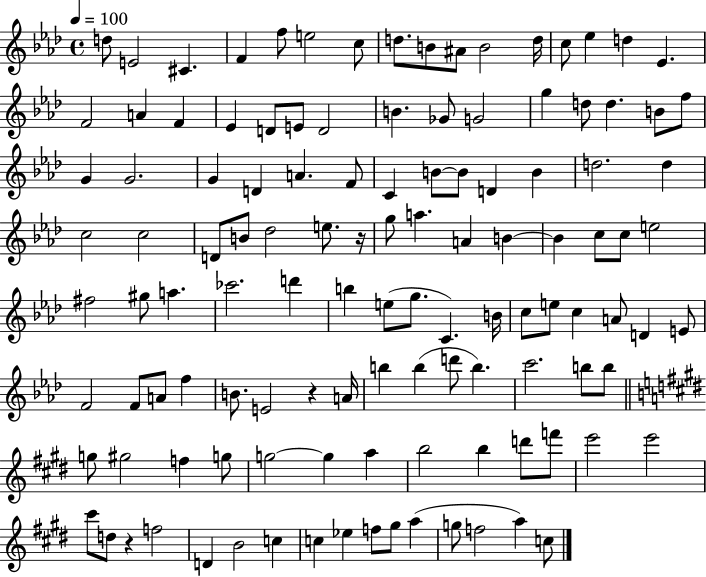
X:1
T:
M:C
L:1/8
Q:1/4=100
K:Ab
=d =E4 ^C3 | F2 f =e4 c | =d3/2 =B ^A =B4 =d/2 | c e2 =d2 E3 |
F4 =A2 F2 | E2 =D =E =D4 | =B3 _G =G4 | g2 =d =d3 =B f |
G2 G6 | G2 =D2 =A3 F | C2 =B- =B =D2 =B2 | =d6 =d2 |
c4 c4 | =D =B _d4 =e3/2 z/2 | g =a3 =A2 =B2- | =B2 c c =e4 |
^f4 ^g =a3 | _c'6 =d'2 | =b2 (=e g3/2 C3) =B/2 | c =e c2 =A =D2 =E |
F4 F =A f2 | =B3/2 =E4 z2 =A/2 | =b2 (=b2 =d' =b3) | c'6 =b =b ||
K:E
=g ^g4 =f2 =g | =g4- =g2 a2 | b4 b2 =d' =f' | e'4 e'4 |
c' =d z2 =f4 | =D2 B4 =c2 | =c2 _e2 =f g (a2 | =g =f4 a2) =c |]